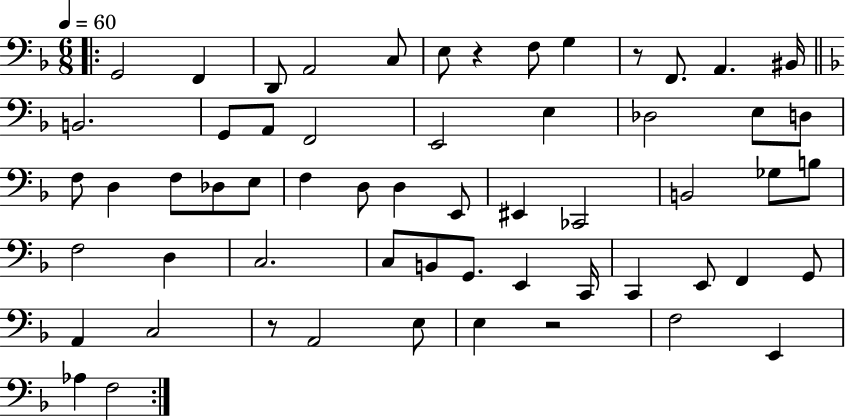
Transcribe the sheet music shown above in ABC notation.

X:1
T:
M:6/8
L:1/8
Q:1/4=60
K:F clef=bass
|: G,,4 F,,2 | D,, A,,4 C, | E, z2 F, G,2 | z F,,3/2 A,,3 ^B,,/2 ||
K:Dm clef=bass
=B,,6 | G,, A,, F,,4 | E,,4 E,2 | _D,4 E, =D, |
F, D,2 F, _D, E, | F,2 D, D,2 E,, | ^E,,2 _C,,4 | =B,,4 _G, =B, |
F,4 D,2 | C,6 | C, =B,, G,,3/2 E,,2 C,,/2 | C,,2 E,, F,,2 G,, |
A,,2 C,4 | z A,,4 E, | E,2 z4 | F,4 E,,2 |
_A,2 F,4 :|